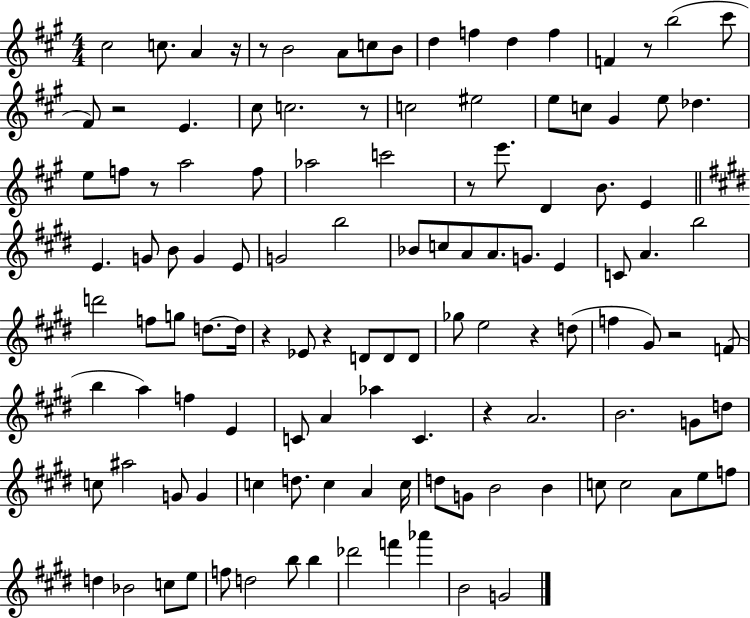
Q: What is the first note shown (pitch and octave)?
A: C#5